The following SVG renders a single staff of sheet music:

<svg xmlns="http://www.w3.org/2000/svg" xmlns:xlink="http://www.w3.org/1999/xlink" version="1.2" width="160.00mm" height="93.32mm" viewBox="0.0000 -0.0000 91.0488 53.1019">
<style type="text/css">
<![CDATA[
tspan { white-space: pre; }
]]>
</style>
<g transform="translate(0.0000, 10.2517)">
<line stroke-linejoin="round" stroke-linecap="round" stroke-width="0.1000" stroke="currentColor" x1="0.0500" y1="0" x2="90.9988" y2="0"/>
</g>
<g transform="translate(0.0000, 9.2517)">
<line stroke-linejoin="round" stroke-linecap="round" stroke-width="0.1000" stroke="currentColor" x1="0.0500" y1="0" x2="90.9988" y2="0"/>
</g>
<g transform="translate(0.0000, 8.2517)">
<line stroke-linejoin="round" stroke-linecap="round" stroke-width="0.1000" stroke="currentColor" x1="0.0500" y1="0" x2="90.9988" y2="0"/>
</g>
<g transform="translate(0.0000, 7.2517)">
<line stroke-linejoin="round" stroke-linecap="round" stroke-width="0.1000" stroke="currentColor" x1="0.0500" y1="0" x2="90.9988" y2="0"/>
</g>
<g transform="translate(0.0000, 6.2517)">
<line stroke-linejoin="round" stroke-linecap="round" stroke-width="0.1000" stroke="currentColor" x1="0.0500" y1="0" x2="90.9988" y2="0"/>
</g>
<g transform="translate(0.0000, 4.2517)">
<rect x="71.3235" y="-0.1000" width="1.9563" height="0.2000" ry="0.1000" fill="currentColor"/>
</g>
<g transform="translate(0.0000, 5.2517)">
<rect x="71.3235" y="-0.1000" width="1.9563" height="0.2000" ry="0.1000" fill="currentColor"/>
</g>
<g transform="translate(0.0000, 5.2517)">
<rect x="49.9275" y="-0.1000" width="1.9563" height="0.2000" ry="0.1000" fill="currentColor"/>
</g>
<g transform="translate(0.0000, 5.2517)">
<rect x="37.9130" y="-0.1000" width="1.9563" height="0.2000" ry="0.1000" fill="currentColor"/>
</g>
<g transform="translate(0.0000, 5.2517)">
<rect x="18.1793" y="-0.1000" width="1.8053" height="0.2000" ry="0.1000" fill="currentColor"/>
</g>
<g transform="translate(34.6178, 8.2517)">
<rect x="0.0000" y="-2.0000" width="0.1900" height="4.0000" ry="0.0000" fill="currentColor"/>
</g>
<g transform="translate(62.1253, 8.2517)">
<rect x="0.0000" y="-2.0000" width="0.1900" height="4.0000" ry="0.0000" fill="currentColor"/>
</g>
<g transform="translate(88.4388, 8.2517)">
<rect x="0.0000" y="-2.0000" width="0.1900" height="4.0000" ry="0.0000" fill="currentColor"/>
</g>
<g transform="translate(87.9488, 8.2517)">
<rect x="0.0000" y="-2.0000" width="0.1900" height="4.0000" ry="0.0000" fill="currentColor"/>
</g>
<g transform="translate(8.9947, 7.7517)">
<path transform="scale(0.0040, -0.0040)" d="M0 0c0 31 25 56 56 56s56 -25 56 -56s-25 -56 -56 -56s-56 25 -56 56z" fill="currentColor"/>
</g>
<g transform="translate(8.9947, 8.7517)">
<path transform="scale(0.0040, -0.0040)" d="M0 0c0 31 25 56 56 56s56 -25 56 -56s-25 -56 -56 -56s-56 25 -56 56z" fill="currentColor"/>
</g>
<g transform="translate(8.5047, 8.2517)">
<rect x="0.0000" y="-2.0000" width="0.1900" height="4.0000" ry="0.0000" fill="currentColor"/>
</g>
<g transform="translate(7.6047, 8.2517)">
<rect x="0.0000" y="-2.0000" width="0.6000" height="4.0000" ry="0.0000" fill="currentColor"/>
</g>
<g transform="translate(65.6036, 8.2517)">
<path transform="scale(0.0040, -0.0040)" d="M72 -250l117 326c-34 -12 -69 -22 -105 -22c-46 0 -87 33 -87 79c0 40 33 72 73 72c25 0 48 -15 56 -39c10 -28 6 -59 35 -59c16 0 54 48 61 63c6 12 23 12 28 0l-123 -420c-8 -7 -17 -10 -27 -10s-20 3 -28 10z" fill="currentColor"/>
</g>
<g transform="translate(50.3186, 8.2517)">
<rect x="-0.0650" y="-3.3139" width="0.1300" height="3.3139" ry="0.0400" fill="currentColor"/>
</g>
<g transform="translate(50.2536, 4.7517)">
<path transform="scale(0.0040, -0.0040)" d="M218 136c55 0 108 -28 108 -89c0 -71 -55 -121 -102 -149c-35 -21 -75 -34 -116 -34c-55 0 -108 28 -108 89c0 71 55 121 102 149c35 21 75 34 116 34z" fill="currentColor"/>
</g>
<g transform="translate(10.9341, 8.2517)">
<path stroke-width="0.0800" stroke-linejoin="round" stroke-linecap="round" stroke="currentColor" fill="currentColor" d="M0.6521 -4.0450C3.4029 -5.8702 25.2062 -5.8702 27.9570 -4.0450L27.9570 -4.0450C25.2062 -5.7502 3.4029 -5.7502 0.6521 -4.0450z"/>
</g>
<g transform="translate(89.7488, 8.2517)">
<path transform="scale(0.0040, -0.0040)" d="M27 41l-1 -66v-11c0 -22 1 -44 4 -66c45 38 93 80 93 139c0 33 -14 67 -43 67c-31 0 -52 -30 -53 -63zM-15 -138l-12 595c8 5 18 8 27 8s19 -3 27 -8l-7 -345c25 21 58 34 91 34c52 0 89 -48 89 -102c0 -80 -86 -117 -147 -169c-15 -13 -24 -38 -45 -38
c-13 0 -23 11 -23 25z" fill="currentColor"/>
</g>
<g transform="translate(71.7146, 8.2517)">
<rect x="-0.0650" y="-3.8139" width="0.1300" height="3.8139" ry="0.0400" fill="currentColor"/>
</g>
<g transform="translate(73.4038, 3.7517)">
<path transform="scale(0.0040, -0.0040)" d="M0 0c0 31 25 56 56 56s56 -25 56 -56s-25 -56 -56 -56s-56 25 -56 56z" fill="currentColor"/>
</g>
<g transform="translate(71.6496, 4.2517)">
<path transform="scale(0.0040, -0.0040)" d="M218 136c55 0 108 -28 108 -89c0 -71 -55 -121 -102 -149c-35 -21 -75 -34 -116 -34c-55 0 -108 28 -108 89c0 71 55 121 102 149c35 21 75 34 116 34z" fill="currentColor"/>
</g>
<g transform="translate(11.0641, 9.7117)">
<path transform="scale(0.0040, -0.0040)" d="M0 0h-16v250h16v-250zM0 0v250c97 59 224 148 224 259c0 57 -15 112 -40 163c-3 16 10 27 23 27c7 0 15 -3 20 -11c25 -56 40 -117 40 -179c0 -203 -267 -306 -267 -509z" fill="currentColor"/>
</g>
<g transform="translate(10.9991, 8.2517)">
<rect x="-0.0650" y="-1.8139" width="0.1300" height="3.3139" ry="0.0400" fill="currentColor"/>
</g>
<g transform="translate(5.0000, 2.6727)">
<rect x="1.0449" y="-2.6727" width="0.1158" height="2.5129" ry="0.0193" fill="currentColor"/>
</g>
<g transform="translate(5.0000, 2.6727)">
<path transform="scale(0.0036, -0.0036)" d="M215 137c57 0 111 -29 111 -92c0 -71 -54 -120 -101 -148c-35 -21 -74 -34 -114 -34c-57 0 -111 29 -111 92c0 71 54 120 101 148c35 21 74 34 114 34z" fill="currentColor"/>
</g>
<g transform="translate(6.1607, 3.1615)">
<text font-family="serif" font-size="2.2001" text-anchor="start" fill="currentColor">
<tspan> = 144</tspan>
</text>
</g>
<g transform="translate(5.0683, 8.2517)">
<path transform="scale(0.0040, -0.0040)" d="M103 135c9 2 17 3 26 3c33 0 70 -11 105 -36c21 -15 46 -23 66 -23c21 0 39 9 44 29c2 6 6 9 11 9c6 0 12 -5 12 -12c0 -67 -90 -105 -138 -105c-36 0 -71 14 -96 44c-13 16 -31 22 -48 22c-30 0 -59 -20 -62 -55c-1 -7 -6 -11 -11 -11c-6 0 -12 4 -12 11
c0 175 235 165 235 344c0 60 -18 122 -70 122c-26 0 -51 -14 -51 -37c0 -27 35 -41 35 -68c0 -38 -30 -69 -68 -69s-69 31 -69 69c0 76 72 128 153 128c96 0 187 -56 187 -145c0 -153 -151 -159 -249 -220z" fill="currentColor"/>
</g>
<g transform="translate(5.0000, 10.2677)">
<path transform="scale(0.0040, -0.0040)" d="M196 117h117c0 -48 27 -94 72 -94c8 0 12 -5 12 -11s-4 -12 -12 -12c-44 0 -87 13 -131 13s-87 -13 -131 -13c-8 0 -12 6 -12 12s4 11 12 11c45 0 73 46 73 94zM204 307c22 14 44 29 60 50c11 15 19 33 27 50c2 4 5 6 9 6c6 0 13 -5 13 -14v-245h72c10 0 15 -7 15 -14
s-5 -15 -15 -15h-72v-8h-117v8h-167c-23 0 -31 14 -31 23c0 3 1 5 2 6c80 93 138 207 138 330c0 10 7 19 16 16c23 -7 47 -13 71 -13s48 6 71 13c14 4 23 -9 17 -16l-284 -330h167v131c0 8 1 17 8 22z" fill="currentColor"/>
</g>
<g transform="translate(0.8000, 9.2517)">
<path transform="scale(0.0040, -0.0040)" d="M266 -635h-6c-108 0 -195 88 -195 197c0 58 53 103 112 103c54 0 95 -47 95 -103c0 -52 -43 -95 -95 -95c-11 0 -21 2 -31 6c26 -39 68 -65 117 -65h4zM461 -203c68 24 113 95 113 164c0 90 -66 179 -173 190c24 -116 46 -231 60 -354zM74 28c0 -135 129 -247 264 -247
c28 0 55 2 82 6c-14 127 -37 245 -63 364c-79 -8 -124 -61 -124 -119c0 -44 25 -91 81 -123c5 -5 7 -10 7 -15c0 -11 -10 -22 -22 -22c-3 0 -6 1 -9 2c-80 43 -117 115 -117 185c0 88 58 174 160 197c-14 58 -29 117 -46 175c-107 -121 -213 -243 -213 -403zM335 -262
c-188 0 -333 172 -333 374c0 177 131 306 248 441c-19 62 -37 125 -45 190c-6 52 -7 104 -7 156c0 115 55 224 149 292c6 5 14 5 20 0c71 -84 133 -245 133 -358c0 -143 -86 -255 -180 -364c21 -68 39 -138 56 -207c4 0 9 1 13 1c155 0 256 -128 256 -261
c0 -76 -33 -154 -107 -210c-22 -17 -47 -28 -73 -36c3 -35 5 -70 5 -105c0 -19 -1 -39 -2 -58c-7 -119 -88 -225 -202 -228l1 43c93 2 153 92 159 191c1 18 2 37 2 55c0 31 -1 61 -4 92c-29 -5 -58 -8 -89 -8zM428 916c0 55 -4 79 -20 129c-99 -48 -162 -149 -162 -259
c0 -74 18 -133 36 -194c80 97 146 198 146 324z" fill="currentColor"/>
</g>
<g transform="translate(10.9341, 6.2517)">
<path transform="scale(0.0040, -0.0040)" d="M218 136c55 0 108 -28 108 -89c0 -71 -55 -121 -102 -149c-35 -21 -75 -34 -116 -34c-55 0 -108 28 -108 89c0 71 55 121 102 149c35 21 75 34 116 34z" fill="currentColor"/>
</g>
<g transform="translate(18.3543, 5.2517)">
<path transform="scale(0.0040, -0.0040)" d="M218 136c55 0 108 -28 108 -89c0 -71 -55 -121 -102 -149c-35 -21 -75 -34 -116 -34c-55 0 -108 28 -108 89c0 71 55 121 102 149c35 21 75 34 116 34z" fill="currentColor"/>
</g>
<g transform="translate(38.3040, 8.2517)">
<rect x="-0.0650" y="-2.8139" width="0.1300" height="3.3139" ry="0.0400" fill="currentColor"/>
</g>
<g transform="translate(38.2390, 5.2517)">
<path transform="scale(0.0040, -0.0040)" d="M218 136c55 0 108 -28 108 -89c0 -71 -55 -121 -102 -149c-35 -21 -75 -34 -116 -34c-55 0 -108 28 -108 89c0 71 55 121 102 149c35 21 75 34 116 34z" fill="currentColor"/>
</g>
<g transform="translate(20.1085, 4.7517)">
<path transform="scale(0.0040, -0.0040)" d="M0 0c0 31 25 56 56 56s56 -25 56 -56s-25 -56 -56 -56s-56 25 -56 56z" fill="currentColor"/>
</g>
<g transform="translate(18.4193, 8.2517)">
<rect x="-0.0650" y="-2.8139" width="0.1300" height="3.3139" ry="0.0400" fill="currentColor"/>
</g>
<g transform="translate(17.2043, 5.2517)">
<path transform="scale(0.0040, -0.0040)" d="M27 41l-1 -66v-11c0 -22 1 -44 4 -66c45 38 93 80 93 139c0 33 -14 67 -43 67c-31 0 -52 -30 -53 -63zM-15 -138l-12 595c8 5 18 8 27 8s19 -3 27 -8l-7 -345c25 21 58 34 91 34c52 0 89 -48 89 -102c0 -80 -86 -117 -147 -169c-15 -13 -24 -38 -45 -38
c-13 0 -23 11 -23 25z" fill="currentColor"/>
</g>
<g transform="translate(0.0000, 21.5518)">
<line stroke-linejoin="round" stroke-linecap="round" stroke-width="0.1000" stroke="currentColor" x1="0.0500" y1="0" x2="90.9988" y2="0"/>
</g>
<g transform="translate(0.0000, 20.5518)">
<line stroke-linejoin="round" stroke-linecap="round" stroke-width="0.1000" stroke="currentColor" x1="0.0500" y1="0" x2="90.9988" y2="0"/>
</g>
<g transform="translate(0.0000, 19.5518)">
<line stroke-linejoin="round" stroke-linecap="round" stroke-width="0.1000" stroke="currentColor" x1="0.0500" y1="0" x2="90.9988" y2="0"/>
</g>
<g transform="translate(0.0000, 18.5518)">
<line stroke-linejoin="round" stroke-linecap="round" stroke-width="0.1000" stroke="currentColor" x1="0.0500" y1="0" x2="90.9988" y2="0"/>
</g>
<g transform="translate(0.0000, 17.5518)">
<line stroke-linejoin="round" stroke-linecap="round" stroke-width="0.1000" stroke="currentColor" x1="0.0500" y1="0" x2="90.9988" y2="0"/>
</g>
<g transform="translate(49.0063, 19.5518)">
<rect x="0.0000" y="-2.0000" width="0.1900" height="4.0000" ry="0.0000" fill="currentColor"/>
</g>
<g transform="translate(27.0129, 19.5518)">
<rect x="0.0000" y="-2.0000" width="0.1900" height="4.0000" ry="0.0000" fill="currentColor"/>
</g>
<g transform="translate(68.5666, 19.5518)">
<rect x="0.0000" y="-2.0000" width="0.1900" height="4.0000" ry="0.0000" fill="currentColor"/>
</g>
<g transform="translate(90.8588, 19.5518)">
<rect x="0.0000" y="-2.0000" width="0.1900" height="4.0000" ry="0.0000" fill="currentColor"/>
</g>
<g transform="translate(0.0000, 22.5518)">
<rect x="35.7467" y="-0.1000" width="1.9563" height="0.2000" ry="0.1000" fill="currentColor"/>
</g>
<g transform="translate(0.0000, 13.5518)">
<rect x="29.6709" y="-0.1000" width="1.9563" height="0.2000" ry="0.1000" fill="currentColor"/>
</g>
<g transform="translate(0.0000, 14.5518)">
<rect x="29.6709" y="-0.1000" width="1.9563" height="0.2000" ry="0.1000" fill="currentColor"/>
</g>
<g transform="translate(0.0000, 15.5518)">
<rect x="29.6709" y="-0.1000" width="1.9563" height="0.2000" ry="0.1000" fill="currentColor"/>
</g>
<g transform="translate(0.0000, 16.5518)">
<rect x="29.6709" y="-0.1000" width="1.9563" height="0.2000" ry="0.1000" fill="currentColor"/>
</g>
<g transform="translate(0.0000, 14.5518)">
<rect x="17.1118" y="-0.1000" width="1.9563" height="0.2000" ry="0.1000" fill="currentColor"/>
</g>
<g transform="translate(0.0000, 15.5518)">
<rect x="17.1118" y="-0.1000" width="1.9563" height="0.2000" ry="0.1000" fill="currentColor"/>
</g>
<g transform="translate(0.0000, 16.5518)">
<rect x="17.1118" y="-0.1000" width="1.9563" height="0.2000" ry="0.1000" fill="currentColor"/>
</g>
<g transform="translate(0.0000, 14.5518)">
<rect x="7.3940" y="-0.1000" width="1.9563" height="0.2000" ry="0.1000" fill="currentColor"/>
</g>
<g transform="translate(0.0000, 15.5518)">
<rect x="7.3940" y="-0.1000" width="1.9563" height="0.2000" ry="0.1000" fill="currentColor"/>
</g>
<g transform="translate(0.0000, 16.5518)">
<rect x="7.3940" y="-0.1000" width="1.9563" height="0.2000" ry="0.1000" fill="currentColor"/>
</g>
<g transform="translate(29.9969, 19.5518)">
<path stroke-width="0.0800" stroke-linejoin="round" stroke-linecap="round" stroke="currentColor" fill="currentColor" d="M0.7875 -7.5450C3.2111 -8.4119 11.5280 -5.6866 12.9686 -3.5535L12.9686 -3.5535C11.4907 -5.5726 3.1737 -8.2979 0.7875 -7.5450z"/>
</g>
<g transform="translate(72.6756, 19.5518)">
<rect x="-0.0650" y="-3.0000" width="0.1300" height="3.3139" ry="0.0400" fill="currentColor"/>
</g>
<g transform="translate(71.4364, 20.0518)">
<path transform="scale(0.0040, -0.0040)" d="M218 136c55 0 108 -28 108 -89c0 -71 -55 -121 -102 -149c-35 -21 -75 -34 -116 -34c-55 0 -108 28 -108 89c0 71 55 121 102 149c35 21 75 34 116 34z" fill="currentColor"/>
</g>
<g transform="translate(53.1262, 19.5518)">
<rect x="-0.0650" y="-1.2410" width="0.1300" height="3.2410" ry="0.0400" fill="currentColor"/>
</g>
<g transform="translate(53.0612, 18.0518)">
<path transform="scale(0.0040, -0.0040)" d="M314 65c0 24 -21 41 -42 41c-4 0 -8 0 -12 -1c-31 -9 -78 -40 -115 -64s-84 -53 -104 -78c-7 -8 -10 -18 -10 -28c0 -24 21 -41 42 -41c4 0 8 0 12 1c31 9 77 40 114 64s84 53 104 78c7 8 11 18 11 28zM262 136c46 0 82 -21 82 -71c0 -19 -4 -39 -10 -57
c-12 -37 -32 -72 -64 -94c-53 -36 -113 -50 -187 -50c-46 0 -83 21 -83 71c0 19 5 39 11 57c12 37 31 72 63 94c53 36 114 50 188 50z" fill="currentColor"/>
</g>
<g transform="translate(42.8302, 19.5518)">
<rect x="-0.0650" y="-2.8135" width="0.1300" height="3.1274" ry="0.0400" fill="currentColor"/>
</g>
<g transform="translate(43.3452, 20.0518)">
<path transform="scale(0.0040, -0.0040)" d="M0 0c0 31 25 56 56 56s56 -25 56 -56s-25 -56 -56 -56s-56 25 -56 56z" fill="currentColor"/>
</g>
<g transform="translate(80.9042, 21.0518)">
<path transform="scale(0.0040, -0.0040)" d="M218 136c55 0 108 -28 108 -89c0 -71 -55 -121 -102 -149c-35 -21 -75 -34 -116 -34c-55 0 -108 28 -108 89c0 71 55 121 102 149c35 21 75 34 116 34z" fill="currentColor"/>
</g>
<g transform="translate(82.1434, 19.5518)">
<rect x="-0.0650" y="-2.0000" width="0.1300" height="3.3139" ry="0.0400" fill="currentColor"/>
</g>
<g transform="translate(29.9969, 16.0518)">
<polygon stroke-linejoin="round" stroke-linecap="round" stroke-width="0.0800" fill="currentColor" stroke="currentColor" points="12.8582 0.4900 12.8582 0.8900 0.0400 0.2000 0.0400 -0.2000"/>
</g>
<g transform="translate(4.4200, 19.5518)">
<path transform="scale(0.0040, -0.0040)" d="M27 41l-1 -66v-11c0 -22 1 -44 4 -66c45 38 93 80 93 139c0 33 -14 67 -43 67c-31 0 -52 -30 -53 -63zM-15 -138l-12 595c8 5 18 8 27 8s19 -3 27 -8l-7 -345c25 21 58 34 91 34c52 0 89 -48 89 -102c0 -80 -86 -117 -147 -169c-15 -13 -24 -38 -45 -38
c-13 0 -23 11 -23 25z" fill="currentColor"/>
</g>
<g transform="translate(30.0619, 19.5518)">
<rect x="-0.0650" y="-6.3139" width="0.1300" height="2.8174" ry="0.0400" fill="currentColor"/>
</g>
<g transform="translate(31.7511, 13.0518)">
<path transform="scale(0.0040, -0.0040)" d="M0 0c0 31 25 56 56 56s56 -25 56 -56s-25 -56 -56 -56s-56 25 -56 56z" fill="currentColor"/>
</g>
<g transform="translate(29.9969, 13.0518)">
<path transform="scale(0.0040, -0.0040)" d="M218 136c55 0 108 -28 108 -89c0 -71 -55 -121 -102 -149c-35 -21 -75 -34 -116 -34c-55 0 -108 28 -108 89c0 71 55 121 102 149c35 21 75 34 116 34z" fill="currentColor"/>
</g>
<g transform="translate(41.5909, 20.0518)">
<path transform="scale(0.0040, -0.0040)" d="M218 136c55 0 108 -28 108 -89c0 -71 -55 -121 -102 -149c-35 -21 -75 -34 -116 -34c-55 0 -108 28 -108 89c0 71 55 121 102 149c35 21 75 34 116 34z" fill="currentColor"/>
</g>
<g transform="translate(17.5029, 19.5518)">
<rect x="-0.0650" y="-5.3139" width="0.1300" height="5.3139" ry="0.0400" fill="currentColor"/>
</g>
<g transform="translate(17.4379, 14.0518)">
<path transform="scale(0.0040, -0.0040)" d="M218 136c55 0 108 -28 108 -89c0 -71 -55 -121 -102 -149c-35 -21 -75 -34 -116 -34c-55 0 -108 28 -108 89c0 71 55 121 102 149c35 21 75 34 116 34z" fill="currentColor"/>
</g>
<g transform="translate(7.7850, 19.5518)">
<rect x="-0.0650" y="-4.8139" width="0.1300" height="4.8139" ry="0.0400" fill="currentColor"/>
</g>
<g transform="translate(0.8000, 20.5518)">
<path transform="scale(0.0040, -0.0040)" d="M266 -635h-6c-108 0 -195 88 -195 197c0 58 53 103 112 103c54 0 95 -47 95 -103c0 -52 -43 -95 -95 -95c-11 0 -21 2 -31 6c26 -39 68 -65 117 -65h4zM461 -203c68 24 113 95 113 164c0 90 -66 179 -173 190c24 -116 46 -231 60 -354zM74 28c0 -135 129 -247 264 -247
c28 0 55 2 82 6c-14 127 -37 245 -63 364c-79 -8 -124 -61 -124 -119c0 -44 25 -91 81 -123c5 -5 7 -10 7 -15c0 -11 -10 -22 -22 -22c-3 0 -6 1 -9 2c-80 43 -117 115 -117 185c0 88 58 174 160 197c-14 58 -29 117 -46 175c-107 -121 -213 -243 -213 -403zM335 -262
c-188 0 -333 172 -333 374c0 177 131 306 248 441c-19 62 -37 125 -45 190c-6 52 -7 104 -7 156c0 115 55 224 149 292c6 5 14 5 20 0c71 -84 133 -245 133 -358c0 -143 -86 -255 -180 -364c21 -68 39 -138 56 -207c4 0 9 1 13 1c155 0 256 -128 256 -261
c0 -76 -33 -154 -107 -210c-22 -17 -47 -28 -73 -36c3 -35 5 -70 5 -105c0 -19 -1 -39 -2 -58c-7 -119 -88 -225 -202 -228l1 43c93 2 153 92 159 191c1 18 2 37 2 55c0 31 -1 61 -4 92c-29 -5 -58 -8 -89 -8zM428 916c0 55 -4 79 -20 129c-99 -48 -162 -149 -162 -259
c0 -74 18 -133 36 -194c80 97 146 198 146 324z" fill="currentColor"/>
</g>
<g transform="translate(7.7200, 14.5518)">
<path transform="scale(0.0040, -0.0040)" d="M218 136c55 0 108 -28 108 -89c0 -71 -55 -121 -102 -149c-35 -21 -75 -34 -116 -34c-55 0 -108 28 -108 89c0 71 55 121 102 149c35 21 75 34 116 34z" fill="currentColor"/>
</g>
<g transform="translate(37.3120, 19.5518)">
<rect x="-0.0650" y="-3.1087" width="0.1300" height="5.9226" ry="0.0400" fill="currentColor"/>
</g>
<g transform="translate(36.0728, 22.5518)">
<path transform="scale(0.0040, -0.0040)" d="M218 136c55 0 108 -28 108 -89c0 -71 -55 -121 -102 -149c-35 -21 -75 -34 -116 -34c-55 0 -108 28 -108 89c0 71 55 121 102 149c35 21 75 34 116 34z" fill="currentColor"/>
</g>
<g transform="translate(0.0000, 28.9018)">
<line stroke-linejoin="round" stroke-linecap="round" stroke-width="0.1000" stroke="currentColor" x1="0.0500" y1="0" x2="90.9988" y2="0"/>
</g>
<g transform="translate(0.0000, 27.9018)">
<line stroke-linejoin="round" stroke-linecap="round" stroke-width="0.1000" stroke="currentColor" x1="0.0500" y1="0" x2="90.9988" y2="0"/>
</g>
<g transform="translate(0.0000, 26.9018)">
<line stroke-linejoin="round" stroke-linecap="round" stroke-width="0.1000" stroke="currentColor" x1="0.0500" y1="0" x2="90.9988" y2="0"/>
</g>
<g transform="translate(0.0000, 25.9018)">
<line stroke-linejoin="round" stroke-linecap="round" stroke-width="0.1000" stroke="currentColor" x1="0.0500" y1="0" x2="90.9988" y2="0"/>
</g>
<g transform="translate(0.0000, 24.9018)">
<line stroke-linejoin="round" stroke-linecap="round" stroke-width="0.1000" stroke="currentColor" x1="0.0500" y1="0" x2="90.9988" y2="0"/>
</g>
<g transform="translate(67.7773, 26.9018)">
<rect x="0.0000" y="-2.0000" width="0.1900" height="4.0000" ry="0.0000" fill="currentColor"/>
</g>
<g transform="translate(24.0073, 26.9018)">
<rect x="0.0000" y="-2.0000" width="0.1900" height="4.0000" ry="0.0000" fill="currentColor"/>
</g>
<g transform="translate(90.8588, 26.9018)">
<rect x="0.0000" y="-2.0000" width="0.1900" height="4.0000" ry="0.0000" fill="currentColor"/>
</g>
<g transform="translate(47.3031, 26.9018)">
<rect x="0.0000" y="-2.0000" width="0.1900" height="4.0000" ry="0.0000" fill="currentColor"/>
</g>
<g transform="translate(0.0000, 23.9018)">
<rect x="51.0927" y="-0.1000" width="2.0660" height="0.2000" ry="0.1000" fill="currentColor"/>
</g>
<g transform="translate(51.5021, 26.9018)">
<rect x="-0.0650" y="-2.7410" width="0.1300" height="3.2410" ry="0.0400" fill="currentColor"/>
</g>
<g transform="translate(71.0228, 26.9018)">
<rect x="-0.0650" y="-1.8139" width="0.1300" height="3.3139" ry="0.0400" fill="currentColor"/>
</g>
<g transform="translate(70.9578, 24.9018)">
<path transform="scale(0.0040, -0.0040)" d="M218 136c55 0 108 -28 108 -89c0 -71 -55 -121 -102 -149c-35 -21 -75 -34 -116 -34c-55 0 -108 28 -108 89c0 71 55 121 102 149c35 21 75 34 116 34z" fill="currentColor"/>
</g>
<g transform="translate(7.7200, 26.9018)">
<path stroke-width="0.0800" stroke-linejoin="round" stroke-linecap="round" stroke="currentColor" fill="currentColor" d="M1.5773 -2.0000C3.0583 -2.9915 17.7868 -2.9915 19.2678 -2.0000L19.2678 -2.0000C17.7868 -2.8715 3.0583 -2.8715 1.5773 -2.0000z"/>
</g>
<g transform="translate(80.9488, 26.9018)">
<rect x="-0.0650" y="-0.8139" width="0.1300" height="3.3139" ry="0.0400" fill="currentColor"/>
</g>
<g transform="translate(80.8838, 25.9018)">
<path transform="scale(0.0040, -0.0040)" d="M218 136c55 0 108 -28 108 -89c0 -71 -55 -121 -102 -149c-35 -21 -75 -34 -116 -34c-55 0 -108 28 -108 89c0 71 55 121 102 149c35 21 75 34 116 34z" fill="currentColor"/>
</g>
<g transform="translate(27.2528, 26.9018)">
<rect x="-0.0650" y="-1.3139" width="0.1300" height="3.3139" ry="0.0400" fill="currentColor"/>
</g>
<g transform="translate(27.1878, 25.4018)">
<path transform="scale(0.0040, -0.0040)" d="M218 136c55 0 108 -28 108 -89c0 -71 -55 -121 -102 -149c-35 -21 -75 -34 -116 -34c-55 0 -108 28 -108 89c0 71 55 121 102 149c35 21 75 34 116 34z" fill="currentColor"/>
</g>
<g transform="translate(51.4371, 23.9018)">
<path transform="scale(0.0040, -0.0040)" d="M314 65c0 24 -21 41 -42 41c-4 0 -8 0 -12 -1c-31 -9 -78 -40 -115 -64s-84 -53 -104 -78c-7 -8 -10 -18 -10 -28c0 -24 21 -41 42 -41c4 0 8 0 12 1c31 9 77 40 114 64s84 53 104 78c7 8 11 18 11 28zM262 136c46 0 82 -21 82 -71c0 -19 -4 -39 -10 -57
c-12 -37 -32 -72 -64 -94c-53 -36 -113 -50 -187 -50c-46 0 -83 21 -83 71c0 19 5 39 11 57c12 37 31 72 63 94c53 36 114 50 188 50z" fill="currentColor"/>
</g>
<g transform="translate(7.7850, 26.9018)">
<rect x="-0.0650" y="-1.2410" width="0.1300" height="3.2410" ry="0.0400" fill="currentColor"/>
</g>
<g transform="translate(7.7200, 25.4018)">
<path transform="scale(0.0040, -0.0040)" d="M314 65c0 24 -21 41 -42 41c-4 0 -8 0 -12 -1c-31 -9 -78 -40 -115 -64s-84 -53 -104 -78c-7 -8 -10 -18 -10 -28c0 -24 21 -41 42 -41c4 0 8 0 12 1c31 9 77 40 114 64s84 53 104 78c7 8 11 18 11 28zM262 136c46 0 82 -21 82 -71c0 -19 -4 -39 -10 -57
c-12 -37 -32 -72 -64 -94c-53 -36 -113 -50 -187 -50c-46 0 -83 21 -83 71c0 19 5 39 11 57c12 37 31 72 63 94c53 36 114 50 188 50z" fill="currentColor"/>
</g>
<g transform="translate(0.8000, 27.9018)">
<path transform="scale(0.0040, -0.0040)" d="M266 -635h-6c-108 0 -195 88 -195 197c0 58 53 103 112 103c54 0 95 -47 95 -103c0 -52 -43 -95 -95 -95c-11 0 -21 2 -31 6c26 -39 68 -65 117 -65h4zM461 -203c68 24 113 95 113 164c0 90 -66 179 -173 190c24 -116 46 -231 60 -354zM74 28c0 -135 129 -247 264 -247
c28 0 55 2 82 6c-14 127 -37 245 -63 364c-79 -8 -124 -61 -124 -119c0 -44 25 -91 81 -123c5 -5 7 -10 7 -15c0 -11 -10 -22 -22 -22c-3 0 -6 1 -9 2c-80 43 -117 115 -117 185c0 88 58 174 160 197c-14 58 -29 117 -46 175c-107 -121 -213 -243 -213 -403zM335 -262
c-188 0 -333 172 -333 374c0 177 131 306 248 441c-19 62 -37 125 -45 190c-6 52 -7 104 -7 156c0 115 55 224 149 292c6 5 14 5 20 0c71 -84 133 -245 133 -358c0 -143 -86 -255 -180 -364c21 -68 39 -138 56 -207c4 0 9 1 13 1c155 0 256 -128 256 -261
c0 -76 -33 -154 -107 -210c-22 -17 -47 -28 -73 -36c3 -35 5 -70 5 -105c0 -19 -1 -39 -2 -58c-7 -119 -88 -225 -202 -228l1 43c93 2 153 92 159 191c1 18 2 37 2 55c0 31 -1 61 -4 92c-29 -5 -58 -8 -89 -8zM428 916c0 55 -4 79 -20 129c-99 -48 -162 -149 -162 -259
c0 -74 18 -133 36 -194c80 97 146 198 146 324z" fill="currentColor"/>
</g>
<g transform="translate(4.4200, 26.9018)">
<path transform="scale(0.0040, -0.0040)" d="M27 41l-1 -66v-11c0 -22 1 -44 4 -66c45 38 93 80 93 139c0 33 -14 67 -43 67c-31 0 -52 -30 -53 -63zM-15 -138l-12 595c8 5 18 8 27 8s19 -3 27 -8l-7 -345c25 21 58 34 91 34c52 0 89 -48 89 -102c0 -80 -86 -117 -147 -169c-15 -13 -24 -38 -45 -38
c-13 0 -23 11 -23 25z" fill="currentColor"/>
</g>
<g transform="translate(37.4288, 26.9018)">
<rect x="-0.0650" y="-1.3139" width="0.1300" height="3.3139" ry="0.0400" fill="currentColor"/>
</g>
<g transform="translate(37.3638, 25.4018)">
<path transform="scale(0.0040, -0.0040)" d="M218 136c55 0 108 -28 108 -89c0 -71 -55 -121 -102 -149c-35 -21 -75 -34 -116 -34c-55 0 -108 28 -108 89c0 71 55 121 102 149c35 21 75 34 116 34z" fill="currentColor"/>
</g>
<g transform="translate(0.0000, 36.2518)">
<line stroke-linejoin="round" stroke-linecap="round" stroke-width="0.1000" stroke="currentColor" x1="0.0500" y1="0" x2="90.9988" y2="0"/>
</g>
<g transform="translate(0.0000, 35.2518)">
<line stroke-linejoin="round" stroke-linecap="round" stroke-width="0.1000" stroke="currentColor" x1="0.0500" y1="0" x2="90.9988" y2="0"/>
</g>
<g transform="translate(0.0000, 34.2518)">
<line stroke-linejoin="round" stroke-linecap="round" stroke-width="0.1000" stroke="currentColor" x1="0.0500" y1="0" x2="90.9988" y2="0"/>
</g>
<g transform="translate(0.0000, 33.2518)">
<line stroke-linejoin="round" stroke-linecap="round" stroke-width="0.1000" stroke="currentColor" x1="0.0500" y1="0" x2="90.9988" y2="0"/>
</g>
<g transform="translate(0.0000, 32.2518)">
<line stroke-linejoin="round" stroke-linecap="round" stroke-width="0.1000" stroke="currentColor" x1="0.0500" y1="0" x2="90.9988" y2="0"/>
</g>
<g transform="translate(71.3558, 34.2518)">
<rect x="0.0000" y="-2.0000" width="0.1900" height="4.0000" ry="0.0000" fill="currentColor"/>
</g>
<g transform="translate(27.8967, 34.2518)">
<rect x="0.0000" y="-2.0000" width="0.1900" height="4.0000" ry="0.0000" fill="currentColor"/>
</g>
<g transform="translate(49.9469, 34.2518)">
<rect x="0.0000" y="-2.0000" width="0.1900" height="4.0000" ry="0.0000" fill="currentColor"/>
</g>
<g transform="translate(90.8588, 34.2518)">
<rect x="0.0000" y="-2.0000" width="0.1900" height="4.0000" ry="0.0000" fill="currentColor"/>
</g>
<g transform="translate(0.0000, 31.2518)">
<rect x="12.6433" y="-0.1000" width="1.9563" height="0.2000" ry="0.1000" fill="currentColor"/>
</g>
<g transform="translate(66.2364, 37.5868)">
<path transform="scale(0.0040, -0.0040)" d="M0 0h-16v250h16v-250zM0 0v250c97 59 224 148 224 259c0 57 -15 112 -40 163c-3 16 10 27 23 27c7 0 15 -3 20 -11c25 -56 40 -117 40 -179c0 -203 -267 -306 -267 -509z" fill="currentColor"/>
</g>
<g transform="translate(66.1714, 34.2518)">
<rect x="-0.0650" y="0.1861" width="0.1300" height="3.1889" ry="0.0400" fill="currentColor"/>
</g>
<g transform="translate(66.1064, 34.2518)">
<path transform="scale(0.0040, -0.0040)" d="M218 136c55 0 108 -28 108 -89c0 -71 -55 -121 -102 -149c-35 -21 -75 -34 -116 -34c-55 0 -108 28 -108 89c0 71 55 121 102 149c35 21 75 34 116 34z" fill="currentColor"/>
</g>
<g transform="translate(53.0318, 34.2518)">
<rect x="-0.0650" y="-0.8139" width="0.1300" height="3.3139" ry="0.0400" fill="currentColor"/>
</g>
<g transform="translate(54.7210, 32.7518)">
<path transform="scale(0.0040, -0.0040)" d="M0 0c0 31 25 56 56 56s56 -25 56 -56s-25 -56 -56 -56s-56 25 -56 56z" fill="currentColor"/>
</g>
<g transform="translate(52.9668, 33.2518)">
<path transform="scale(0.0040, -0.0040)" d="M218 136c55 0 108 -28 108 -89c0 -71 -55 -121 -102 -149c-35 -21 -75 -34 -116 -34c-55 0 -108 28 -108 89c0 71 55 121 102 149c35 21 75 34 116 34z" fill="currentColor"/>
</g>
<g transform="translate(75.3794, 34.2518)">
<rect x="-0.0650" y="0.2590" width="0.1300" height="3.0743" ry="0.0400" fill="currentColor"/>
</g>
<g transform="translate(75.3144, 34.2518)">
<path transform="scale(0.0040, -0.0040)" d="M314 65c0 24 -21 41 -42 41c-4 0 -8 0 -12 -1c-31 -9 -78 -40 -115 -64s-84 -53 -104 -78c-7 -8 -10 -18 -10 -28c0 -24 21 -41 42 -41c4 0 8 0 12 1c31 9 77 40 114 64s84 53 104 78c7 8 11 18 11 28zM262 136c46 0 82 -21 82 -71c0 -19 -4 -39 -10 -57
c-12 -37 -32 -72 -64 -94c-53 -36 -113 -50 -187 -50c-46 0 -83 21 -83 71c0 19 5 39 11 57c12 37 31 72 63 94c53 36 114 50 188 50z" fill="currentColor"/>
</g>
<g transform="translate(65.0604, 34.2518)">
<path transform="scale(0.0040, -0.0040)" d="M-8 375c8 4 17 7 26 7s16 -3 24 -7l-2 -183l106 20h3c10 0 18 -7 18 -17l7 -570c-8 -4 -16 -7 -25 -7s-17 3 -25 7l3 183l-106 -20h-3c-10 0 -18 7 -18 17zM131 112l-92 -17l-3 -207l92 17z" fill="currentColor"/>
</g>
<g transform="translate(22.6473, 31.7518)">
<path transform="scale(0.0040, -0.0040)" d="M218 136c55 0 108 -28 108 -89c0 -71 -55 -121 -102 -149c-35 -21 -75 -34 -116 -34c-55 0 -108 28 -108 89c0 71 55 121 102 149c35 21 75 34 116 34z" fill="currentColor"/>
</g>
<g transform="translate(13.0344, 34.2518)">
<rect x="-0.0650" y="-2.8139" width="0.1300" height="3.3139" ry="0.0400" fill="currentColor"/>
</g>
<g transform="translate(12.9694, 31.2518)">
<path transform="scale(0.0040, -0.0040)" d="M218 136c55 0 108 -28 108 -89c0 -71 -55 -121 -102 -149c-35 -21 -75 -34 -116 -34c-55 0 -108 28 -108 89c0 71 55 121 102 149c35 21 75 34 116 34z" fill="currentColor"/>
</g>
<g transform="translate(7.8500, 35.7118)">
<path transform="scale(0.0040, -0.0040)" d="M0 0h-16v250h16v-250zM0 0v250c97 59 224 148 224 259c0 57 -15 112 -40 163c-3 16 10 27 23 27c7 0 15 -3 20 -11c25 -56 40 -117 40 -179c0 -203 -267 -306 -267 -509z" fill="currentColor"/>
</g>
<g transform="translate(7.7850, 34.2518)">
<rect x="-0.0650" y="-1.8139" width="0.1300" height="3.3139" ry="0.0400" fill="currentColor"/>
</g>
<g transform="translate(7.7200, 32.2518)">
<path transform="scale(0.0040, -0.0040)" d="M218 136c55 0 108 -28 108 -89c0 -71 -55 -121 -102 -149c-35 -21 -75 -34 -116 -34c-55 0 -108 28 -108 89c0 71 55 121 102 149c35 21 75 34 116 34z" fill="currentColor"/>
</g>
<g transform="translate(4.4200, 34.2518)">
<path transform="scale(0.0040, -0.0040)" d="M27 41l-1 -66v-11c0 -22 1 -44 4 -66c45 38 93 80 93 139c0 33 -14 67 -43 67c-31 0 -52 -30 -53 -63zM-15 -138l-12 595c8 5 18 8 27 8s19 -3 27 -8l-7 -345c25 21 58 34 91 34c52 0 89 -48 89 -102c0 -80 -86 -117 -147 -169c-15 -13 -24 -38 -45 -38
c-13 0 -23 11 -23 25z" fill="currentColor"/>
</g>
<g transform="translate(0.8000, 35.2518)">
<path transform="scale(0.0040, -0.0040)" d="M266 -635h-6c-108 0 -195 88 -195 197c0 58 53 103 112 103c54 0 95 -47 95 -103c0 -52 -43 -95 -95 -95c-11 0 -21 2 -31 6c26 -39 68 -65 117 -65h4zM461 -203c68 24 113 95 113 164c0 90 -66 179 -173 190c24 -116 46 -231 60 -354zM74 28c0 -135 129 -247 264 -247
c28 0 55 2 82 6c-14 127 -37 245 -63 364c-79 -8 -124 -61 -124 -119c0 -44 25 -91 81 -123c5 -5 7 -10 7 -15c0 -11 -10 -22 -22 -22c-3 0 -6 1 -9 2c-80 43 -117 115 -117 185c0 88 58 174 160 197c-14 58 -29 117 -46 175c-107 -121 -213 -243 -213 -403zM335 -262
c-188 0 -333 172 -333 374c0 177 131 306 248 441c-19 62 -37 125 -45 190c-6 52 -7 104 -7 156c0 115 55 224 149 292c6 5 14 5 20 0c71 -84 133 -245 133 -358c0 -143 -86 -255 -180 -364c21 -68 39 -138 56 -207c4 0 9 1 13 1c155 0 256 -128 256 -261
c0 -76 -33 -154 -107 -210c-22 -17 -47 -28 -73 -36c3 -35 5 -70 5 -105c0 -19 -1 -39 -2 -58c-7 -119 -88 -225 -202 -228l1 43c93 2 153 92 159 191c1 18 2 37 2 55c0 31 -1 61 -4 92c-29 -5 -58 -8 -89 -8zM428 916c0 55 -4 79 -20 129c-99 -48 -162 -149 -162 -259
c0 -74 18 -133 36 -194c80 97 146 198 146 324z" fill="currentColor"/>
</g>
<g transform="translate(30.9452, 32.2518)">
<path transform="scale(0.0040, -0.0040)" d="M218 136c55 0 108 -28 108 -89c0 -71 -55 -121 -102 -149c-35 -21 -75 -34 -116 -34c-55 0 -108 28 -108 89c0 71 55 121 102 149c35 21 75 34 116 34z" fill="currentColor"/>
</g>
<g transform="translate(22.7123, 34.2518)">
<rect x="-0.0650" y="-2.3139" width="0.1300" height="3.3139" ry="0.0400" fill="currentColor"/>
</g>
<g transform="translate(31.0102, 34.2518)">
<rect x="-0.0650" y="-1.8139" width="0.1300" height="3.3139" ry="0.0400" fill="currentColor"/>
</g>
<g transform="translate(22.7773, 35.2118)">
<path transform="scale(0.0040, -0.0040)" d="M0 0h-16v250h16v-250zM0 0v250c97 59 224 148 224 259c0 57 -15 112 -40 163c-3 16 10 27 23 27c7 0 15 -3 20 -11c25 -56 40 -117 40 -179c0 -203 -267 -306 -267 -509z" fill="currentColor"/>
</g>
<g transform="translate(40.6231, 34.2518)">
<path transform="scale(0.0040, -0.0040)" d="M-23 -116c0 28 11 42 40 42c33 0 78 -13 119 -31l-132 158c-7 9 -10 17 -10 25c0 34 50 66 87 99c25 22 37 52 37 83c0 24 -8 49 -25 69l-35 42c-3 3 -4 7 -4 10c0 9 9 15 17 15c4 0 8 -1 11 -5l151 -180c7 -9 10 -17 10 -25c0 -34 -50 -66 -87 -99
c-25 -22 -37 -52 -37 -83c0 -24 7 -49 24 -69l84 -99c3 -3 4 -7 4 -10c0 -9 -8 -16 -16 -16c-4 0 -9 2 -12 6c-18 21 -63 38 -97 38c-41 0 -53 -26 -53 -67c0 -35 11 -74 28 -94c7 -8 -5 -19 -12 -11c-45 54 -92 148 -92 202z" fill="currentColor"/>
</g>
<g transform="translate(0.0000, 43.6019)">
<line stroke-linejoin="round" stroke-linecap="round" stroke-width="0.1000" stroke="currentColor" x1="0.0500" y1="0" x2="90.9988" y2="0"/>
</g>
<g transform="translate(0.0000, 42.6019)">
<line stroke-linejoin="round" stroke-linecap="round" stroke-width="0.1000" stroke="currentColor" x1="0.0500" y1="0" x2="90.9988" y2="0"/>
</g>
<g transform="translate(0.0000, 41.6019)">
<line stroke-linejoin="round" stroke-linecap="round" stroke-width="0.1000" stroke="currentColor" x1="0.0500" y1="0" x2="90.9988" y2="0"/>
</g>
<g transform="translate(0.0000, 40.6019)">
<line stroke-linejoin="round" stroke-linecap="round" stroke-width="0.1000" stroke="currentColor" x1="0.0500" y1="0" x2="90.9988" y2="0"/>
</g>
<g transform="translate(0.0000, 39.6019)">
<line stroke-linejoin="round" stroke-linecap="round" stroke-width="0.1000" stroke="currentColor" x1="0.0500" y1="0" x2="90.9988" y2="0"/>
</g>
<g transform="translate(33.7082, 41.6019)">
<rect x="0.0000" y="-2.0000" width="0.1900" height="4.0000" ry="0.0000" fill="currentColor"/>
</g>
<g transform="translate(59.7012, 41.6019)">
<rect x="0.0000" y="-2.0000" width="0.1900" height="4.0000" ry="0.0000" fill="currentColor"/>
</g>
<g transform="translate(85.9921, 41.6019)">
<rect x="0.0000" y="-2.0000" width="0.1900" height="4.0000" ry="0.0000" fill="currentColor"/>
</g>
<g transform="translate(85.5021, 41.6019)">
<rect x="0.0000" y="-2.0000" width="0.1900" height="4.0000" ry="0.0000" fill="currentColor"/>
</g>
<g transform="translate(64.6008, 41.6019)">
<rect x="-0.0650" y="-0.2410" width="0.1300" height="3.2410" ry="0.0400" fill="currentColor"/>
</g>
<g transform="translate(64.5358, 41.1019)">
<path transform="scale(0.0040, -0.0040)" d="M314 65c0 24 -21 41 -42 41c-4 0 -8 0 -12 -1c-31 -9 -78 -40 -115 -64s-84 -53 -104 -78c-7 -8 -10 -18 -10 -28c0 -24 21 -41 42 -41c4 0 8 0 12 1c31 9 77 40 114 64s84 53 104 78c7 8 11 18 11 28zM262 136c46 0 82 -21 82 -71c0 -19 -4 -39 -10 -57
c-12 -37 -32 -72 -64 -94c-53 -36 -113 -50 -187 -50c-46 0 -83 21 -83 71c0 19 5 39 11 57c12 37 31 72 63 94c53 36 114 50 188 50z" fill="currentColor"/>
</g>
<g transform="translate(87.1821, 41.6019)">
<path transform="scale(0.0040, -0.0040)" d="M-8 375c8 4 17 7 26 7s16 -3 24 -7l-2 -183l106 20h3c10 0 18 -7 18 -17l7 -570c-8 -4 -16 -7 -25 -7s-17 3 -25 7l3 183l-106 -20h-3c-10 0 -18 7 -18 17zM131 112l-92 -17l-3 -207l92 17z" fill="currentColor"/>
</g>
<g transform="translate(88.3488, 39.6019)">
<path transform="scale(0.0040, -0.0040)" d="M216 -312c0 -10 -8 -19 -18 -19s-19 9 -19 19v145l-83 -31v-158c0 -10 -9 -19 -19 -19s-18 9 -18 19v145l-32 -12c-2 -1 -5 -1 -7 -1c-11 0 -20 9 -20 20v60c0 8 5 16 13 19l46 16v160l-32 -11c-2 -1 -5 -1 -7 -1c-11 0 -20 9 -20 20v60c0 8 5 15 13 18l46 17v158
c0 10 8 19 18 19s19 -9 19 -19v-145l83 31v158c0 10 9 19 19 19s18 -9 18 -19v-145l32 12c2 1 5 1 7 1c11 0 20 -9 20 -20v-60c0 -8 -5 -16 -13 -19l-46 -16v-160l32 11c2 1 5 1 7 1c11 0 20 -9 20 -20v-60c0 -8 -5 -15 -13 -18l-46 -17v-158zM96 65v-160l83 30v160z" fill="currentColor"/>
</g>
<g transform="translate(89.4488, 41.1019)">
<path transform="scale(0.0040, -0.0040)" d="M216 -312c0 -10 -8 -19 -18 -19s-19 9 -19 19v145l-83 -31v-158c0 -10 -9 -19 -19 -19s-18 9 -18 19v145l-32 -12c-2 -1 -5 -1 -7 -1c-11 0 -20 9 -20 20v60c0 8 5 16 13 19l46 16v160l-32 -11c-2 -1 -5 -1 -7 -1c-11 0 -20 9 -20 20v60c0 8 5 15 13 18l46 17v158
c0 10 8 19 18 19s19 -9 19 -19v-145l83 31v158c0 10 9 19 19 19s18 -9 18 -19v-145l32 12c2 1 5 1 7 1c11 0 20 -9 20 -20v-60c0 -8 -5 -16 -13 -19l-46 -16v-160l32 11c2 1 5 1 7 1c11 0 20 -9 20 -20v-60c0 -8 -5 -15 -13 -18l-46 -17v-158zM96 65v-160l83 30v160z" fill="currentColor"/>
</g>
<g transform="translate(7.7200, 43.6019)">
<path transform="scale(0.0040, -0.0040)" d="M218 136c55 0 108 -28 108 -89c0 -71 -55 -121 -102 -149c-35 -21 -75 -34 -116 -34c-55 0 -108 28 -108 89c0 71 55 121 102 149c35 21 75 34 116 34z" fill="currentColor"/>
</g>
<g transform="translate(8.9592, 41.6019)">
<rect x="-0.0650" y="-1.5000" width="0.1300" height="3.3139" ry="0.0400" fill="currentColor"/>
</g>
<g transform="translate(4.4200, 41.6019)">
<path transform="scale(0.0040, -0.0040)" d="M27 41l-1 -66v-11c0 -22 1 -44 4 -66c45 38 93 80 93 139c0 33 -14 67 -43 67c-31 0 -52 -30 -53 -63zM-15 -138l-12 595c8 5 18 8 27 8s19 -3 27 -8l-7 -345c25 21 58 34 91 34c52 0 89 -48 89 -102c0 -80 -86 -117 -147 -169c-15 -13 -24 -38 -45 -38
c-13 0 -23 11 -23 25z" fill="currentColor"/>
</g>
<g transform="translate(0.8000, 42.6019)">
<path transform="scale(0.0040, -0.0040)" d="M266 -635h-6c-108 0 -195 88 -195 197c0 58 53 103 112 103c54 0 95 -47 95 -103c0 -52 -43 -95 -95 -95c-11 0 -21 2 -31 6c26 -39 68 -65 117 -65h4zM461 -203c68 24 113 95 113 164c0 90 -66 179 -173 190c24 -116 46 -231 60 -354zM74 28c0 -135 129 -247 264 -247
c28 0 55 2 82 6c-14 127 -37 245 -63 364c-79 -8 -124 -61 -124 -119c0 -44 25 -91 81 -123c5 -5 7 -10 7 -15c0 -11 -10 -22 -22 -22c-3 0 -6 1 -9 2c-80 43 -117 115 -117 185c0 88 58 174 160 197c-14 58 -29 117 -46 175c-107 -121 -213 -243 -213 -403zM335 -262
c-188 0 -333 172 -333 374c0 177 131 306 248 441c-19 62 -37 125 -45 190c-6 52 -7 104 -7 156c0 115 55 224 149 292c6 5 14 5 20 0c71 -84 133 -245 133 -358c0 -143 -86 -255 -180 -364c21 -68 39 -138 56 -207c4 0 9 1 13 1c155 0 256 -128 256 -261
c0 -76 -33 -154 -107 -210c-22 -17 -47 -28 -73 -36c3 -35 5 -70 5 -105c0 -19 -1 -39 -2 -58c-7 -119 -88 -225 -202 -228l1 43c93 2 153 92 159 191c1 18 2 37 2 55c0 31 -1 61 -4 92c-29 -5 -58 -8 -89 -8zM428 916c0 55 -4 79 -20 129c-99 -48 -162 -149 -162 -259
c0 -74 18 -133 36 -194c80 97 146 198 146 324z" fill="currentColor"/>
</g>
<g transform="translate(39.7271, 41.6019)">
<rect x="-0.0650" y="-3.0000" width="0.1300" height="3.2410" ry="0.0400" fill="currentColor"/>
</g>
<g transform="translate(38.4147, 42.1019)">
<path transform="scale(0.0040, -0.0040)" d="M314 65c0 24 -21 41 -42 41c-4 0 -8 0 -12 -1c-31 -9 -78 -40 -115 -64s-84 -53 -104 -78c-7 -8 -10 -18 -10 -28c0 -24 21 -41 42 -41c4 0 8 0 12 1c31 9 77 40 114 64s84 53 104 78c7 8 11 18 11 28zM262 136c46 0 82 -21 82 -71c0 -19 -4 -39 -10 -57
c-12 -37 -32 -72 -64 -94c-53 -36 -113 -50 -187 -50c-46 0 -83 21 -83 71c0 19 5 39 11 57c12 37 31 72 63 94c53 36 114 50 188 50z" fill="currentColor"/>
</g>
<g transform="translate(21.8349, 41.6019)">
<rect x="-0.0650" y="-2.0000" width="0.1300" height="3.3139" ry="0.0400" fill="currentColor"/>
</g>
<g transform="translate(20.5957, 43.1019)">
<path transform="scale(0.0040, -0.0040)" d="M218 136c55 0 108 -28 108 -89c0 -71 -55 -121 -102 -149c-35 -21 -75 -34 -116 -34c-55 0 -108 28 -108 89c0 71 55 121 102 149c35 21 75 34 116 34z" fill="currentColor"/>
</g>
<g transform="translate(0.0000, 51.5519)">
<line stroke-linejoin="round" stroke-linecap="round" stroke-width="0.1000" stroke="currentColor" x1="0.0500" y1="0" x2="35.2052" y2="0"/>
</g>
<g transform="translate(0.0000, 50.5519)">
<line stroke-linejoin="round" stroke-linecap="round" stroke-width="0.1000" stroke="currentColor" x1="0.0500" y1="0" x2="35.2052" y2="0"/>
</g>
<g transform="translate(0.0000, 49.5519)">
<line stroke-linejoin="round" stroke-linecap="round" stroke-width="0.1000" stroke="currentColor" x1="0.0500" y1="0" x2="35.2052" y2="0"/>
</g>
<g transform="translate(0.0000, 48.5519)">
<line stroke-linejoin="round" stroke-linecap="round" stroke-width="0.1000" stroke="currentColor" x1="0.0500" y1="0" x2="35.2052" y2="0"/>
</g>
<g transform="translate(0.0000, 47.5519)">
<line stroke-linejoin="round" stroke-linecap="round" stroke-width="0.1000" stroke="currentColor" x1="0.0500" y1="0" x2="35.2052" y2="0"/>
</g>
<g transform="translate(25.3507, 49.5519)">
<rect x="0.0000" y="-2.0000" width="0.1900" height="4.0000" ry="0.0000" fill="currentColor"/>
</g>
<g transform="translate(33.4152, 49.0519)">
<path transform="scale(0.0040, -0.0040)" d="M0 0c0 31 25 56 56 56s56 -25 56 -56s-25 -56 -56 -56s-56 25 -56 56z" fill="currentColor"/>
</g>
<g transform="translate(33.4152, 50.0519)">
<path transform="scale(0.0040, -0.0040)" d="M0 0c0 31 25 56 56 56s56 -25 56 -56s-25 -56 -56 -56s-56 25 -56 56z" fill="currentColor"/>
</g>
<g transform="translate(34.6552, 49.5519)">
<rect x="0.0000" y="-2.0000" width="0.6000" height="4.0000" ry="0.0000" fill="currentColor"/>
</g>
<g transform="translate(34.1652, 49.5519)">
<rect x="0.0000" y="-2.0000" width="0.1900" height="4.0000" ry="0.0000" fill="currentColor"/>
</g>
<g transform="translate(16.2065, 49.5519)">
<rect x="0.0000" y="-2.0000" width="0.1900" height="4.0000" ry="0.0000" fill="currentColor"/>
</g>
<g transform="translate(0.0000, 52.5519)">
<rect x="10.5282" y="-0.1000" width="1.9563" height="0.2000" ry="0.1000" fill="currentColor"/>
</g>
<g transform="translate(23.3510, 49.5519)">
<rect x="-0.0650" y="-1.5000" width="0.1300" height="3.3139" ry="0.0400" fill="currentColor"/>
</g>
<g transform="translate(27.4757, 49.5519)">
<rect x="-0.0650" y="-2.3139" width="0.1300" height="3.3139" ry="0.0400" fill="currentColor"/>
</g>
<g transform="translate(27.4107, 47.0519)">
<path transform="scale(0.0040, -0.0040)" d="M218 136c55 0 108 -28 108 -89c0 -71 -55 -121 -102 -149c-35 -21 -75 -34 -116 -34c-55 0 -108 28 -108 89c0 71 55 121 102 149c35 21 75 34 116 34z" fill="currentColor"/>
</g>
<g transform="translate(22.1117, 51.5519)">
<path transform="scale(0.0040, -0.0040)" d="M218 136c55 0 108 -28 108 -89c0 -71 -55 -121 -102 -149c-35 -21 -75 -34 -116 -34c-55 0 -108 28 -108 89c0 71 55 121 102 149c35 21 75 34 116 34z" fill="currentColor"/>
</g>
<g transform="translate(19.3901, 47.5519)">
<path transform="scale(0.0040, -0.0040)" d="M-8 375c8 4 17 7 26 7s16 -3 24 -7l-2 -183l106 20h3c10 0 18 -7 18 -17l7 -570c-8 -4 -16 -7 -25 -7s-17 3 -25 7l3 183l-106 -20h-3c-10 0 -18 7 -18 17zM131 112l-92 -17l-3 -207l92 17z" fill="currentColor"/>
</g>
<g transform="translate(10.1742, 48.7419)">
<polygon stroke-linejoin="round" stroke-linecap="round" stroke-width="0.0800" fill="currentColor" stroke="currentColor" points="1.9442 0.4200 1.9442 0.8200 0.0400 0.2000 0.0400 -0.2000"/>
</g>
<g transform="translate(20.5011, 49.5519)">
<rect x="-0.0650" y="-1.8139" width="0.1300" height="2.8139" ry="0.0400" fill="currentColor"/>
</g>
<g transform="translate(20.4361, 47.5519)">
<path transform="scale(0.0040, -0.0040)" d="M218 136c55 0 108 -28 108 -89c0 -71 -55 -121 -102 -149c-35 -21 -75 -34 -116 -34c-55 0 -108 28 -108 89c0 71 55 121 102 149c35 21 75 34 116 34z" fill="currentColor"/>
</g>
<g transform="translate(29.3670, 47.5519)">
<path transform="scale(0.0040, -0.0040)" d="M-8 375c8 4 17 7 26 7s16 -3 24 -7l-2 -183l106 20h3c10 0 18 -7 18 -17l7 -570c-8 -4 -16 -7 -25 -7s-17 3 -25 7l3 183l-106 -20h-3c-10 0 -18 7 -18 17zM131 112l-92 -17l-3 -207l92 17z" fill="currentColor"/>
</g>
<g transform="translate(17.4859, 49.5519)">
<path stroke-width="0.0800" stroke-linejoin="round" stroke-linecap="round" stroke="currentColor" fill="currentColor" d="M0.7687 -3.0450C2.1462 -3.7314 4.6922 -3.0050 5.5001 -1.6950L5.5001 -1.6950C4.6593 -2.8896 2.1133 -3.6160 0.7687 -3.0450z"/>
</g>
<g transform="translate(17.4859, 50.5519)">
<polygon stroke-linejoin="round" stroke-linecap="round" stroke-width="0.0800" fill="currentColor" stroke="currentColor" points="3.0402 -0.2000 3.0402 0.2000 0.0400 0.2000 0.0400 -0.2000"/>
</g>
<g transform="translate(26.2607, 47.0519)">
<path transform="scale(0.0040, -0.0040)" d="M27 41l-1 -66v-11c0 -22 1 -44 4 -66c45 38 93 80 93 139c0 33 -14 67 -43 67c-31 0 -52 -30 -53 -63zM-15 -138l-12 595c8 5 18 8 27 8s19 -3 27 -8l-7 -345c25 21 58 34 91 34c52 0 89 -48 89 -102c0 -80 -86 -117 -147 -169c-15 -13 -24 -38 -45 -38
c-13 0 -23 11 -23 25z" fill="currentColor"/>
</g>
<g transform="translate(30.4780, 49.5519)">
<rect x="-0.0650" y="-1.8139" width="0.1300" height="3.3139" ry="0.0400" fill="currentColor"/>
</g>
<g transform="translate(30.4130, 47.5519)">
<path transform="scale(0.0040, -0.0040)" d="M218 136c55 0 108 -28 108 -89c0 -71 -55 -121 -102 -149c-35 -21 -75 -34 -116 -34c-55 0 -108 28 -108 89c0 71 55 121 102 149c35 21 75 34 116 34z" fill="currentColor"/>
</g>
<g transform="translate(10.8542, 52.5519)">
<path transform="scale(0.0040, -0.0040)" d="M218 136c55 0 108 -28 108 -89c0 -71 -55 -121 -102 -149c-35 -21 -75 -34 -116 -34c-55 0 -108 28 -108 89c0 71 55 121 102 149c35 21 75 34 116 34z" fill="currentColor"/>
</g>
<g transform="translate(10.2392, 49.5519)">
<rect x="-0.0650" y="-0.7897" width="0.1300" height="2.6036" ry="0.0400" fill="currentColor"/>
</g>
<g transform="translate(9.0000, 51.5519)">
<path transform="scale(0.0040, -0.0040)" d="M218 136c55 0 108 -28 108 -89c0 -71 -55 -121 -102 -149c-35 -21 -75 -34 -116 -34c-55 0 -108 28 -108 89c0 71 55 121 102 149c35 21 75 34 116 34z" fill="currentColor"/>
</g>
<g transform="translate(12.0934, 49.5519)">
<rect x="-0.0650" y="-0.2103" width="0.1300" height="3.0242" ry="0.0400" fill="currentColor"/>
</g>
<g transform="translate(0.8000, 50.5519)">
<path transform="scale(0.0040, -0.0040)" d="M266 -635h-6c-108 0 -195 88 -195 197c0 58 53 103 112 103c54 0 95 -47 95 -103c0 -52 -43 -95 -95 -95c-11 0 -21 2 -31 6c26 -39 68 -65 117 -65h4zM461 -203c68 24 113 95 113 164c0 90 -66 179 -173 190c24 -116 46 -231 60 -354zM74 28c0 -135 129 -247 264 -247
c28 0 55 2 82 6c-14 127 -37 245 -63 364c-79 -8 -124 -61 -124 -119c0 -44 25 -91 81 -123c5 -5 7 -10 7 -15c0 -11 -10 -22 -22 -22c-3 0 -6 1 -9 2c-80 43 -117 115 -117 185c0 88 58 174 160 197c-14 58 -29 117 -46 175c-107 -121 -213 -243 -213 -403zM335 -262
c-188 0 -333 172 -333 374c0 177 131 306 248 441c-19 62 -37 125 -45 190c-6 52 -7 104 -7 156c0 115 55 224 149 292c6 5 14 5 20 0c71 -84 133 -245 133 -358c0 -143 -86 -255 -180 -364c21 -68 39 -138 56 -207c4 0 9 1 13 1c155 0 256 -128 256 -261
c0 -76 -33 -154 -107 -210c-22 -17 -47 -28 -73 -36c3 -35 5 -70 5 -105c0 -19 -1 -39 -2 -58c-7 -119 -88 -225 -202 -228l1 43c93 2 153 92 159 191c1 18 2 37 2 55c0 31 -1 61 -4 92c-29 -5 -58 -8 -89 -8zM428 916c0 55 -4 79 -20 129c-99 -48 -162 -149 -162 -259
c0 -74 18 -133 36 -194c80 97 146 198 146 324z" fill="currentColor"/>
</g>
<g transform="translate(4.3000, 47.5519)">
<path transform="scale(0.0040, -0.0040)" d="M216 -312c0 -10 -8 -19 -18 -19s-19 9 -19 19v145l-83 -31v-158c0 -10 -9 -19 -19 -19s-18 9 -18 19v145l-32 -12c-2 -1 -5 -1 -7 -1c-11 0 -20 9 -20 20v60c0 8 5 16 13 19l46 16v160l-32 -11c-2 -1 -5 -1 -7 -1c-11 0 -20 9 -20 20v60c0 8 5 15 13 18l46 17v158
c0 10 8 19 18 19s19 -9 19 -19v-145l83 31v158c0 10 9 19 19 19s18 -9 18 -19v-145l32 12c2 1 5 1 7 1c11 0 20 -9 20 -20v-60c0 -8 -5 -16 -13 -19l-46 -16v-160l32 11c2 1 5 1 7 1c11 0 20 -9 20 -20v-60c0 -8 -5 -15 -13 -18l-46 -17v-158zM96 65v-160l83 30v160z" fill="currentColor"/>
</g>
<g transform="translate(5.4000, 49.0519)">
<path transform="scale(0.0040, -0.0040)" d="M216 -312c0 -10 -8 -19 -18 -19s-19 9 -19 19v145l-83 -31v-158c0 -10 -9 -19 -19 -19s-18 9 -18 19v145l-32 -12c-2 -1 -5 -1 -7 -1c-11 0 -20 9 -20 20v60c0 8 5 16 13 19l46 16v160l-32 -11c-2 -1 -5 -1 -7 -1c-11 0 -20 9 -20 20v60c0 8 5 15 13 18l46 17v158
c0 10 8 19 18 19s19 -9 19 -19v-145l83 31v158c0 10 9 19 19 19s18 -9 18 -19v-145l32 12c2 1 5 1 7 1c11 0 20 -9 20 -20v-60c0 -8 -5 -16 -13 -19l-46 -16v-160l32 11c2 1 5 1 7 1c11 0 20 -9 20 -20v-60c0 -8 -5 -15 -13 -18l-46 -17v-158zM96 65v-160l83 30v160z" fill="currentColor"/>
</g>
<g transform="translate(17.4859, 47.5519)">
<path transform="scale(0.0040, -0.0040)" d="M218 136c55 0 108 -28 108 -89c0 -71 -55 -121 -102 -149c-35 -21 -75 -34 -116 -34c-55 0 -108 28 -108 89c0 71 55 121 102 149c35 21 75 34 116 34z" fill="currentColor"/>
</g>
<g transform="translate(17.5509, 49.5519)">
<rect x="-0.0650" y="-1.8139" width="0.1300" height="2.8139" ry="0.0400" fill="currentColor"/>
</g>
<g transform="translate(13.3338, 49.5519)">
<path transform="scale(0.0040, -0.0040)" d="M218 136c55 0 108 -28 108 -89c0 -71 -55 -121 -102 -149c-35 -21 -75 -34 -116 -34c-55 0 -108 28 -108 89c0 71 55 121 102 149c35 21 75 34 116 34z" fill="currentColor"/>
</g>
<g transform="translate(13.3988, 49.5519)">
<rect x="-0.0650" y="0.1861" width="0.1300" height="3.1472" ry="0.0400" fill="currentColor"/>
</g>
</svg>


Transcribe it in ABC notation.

X:1
T:
M:2/4
L:1/8
Q:1/4=144
K:C
|: (f _a3 | a2) b2 | z c'3 ||
K:Dm
e'2 f'2 | (a'3/2 C A3/2) | e4 | A2 F2 |
e4- | e2 e2 | a4 | f2 d2 |
f a2 g | f2 z2 | d3 =B | B4 |
E2 F2 | A4 | c4 ||
K:D
E C B2 | (f =f E2) | _g2 =f2 :|